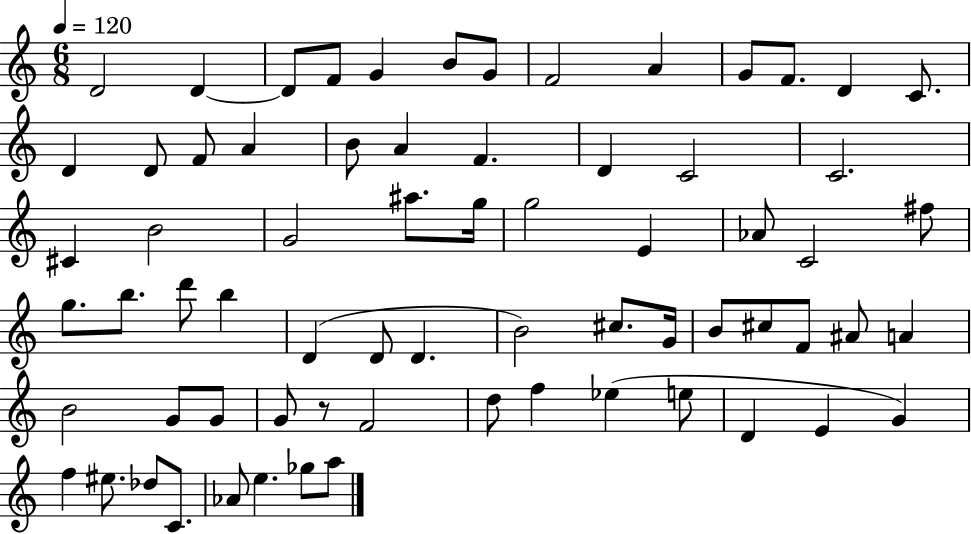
D4/h D4/q D4/e F4/e G4/q B4/e G4/e F4/h A4/q G4/e F4/e. D4/q C4/e. D4/q D4/e F4/e A4/q B4/e A4/q F4/q. D4/q C4/h C4/h. C#4/q B4/h G4/h A#5/e. G5/s G5/h E4/q Ab4/e C4/h F#5/e G5/e. B5/e. D6/e B5/q D4/q D4/e D4/q. B4/h C#5/e. G4/s B4/e C#5/e F4/e A#4/e A4/q B4/h G4/e G4/e G4/e R/e F4/h D5/e F5/q Eb5/q E5/e D4/q E4/q G4/q F5/q E#5/e. Db5/e C4/e. Ab4/e E5/q. Gb5/e A5/e